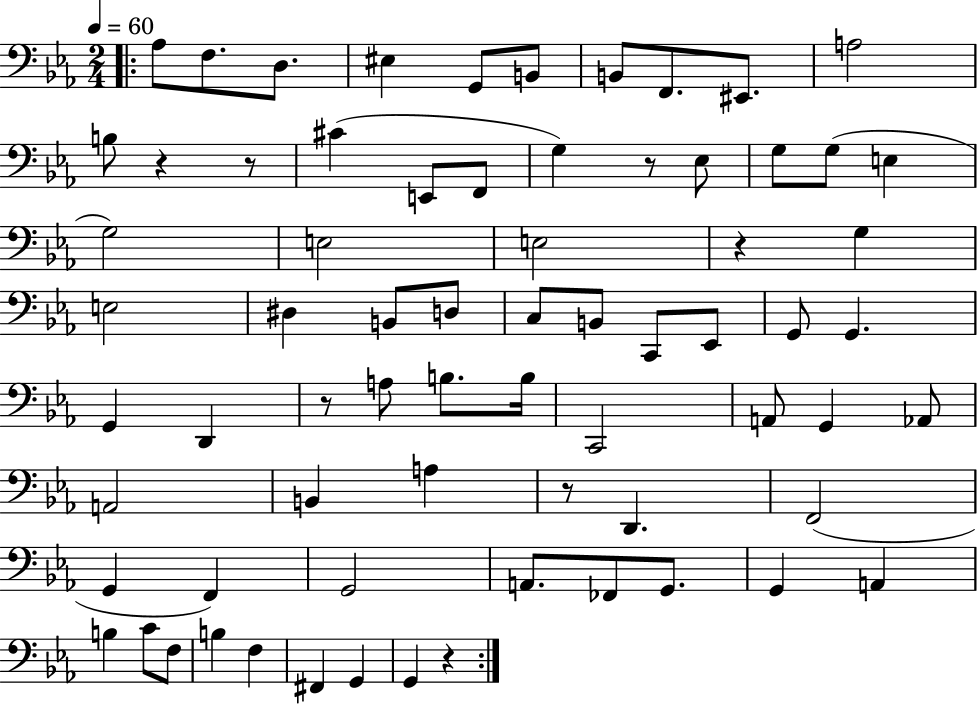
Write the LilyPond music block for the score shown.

{
  \clef bass
  \numericTimeSignature
  \time 2/4
  \key ees \major
  \tempo 4 = 60
  \repeat volta 2 { \bar ".|:" aes8 f8. d8. | eis4 g,8 b,8 | b,8 f,8. eis,8. | a2 | \break b8 r4 r8 | cis'4( e,8 f,8 | g4) r8 ees8 | g8 g8( e4 | \break g2) | e2 | e2 | r4 g4 | \break e2 | dis4 b,8 d8 | c8 b,8 c,8 ees,8 | g,8 g,4. | \break g,4 d,4 | r8 a8 b8. b16 | c,2 | a,8 g,4 aes,8 | \break a,2 | b,4 a4 | r8 d,4. | f,2( | \break g,4 f,4) | g,2 | a,8. fes,8 g,8. | g,4 a,4 | \break b4 c'8 f8 | b4 f4 | fis,4 g,4 | g,4 r4 | \break }
}